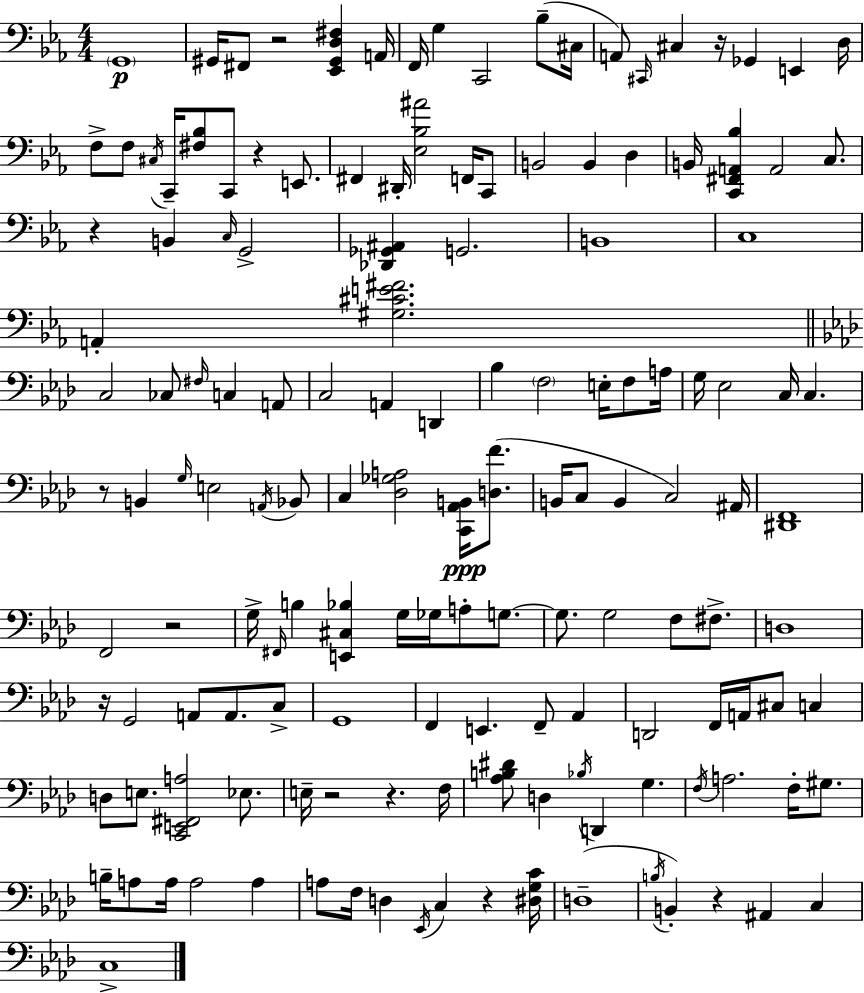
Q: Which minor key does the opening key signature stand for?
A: C minor